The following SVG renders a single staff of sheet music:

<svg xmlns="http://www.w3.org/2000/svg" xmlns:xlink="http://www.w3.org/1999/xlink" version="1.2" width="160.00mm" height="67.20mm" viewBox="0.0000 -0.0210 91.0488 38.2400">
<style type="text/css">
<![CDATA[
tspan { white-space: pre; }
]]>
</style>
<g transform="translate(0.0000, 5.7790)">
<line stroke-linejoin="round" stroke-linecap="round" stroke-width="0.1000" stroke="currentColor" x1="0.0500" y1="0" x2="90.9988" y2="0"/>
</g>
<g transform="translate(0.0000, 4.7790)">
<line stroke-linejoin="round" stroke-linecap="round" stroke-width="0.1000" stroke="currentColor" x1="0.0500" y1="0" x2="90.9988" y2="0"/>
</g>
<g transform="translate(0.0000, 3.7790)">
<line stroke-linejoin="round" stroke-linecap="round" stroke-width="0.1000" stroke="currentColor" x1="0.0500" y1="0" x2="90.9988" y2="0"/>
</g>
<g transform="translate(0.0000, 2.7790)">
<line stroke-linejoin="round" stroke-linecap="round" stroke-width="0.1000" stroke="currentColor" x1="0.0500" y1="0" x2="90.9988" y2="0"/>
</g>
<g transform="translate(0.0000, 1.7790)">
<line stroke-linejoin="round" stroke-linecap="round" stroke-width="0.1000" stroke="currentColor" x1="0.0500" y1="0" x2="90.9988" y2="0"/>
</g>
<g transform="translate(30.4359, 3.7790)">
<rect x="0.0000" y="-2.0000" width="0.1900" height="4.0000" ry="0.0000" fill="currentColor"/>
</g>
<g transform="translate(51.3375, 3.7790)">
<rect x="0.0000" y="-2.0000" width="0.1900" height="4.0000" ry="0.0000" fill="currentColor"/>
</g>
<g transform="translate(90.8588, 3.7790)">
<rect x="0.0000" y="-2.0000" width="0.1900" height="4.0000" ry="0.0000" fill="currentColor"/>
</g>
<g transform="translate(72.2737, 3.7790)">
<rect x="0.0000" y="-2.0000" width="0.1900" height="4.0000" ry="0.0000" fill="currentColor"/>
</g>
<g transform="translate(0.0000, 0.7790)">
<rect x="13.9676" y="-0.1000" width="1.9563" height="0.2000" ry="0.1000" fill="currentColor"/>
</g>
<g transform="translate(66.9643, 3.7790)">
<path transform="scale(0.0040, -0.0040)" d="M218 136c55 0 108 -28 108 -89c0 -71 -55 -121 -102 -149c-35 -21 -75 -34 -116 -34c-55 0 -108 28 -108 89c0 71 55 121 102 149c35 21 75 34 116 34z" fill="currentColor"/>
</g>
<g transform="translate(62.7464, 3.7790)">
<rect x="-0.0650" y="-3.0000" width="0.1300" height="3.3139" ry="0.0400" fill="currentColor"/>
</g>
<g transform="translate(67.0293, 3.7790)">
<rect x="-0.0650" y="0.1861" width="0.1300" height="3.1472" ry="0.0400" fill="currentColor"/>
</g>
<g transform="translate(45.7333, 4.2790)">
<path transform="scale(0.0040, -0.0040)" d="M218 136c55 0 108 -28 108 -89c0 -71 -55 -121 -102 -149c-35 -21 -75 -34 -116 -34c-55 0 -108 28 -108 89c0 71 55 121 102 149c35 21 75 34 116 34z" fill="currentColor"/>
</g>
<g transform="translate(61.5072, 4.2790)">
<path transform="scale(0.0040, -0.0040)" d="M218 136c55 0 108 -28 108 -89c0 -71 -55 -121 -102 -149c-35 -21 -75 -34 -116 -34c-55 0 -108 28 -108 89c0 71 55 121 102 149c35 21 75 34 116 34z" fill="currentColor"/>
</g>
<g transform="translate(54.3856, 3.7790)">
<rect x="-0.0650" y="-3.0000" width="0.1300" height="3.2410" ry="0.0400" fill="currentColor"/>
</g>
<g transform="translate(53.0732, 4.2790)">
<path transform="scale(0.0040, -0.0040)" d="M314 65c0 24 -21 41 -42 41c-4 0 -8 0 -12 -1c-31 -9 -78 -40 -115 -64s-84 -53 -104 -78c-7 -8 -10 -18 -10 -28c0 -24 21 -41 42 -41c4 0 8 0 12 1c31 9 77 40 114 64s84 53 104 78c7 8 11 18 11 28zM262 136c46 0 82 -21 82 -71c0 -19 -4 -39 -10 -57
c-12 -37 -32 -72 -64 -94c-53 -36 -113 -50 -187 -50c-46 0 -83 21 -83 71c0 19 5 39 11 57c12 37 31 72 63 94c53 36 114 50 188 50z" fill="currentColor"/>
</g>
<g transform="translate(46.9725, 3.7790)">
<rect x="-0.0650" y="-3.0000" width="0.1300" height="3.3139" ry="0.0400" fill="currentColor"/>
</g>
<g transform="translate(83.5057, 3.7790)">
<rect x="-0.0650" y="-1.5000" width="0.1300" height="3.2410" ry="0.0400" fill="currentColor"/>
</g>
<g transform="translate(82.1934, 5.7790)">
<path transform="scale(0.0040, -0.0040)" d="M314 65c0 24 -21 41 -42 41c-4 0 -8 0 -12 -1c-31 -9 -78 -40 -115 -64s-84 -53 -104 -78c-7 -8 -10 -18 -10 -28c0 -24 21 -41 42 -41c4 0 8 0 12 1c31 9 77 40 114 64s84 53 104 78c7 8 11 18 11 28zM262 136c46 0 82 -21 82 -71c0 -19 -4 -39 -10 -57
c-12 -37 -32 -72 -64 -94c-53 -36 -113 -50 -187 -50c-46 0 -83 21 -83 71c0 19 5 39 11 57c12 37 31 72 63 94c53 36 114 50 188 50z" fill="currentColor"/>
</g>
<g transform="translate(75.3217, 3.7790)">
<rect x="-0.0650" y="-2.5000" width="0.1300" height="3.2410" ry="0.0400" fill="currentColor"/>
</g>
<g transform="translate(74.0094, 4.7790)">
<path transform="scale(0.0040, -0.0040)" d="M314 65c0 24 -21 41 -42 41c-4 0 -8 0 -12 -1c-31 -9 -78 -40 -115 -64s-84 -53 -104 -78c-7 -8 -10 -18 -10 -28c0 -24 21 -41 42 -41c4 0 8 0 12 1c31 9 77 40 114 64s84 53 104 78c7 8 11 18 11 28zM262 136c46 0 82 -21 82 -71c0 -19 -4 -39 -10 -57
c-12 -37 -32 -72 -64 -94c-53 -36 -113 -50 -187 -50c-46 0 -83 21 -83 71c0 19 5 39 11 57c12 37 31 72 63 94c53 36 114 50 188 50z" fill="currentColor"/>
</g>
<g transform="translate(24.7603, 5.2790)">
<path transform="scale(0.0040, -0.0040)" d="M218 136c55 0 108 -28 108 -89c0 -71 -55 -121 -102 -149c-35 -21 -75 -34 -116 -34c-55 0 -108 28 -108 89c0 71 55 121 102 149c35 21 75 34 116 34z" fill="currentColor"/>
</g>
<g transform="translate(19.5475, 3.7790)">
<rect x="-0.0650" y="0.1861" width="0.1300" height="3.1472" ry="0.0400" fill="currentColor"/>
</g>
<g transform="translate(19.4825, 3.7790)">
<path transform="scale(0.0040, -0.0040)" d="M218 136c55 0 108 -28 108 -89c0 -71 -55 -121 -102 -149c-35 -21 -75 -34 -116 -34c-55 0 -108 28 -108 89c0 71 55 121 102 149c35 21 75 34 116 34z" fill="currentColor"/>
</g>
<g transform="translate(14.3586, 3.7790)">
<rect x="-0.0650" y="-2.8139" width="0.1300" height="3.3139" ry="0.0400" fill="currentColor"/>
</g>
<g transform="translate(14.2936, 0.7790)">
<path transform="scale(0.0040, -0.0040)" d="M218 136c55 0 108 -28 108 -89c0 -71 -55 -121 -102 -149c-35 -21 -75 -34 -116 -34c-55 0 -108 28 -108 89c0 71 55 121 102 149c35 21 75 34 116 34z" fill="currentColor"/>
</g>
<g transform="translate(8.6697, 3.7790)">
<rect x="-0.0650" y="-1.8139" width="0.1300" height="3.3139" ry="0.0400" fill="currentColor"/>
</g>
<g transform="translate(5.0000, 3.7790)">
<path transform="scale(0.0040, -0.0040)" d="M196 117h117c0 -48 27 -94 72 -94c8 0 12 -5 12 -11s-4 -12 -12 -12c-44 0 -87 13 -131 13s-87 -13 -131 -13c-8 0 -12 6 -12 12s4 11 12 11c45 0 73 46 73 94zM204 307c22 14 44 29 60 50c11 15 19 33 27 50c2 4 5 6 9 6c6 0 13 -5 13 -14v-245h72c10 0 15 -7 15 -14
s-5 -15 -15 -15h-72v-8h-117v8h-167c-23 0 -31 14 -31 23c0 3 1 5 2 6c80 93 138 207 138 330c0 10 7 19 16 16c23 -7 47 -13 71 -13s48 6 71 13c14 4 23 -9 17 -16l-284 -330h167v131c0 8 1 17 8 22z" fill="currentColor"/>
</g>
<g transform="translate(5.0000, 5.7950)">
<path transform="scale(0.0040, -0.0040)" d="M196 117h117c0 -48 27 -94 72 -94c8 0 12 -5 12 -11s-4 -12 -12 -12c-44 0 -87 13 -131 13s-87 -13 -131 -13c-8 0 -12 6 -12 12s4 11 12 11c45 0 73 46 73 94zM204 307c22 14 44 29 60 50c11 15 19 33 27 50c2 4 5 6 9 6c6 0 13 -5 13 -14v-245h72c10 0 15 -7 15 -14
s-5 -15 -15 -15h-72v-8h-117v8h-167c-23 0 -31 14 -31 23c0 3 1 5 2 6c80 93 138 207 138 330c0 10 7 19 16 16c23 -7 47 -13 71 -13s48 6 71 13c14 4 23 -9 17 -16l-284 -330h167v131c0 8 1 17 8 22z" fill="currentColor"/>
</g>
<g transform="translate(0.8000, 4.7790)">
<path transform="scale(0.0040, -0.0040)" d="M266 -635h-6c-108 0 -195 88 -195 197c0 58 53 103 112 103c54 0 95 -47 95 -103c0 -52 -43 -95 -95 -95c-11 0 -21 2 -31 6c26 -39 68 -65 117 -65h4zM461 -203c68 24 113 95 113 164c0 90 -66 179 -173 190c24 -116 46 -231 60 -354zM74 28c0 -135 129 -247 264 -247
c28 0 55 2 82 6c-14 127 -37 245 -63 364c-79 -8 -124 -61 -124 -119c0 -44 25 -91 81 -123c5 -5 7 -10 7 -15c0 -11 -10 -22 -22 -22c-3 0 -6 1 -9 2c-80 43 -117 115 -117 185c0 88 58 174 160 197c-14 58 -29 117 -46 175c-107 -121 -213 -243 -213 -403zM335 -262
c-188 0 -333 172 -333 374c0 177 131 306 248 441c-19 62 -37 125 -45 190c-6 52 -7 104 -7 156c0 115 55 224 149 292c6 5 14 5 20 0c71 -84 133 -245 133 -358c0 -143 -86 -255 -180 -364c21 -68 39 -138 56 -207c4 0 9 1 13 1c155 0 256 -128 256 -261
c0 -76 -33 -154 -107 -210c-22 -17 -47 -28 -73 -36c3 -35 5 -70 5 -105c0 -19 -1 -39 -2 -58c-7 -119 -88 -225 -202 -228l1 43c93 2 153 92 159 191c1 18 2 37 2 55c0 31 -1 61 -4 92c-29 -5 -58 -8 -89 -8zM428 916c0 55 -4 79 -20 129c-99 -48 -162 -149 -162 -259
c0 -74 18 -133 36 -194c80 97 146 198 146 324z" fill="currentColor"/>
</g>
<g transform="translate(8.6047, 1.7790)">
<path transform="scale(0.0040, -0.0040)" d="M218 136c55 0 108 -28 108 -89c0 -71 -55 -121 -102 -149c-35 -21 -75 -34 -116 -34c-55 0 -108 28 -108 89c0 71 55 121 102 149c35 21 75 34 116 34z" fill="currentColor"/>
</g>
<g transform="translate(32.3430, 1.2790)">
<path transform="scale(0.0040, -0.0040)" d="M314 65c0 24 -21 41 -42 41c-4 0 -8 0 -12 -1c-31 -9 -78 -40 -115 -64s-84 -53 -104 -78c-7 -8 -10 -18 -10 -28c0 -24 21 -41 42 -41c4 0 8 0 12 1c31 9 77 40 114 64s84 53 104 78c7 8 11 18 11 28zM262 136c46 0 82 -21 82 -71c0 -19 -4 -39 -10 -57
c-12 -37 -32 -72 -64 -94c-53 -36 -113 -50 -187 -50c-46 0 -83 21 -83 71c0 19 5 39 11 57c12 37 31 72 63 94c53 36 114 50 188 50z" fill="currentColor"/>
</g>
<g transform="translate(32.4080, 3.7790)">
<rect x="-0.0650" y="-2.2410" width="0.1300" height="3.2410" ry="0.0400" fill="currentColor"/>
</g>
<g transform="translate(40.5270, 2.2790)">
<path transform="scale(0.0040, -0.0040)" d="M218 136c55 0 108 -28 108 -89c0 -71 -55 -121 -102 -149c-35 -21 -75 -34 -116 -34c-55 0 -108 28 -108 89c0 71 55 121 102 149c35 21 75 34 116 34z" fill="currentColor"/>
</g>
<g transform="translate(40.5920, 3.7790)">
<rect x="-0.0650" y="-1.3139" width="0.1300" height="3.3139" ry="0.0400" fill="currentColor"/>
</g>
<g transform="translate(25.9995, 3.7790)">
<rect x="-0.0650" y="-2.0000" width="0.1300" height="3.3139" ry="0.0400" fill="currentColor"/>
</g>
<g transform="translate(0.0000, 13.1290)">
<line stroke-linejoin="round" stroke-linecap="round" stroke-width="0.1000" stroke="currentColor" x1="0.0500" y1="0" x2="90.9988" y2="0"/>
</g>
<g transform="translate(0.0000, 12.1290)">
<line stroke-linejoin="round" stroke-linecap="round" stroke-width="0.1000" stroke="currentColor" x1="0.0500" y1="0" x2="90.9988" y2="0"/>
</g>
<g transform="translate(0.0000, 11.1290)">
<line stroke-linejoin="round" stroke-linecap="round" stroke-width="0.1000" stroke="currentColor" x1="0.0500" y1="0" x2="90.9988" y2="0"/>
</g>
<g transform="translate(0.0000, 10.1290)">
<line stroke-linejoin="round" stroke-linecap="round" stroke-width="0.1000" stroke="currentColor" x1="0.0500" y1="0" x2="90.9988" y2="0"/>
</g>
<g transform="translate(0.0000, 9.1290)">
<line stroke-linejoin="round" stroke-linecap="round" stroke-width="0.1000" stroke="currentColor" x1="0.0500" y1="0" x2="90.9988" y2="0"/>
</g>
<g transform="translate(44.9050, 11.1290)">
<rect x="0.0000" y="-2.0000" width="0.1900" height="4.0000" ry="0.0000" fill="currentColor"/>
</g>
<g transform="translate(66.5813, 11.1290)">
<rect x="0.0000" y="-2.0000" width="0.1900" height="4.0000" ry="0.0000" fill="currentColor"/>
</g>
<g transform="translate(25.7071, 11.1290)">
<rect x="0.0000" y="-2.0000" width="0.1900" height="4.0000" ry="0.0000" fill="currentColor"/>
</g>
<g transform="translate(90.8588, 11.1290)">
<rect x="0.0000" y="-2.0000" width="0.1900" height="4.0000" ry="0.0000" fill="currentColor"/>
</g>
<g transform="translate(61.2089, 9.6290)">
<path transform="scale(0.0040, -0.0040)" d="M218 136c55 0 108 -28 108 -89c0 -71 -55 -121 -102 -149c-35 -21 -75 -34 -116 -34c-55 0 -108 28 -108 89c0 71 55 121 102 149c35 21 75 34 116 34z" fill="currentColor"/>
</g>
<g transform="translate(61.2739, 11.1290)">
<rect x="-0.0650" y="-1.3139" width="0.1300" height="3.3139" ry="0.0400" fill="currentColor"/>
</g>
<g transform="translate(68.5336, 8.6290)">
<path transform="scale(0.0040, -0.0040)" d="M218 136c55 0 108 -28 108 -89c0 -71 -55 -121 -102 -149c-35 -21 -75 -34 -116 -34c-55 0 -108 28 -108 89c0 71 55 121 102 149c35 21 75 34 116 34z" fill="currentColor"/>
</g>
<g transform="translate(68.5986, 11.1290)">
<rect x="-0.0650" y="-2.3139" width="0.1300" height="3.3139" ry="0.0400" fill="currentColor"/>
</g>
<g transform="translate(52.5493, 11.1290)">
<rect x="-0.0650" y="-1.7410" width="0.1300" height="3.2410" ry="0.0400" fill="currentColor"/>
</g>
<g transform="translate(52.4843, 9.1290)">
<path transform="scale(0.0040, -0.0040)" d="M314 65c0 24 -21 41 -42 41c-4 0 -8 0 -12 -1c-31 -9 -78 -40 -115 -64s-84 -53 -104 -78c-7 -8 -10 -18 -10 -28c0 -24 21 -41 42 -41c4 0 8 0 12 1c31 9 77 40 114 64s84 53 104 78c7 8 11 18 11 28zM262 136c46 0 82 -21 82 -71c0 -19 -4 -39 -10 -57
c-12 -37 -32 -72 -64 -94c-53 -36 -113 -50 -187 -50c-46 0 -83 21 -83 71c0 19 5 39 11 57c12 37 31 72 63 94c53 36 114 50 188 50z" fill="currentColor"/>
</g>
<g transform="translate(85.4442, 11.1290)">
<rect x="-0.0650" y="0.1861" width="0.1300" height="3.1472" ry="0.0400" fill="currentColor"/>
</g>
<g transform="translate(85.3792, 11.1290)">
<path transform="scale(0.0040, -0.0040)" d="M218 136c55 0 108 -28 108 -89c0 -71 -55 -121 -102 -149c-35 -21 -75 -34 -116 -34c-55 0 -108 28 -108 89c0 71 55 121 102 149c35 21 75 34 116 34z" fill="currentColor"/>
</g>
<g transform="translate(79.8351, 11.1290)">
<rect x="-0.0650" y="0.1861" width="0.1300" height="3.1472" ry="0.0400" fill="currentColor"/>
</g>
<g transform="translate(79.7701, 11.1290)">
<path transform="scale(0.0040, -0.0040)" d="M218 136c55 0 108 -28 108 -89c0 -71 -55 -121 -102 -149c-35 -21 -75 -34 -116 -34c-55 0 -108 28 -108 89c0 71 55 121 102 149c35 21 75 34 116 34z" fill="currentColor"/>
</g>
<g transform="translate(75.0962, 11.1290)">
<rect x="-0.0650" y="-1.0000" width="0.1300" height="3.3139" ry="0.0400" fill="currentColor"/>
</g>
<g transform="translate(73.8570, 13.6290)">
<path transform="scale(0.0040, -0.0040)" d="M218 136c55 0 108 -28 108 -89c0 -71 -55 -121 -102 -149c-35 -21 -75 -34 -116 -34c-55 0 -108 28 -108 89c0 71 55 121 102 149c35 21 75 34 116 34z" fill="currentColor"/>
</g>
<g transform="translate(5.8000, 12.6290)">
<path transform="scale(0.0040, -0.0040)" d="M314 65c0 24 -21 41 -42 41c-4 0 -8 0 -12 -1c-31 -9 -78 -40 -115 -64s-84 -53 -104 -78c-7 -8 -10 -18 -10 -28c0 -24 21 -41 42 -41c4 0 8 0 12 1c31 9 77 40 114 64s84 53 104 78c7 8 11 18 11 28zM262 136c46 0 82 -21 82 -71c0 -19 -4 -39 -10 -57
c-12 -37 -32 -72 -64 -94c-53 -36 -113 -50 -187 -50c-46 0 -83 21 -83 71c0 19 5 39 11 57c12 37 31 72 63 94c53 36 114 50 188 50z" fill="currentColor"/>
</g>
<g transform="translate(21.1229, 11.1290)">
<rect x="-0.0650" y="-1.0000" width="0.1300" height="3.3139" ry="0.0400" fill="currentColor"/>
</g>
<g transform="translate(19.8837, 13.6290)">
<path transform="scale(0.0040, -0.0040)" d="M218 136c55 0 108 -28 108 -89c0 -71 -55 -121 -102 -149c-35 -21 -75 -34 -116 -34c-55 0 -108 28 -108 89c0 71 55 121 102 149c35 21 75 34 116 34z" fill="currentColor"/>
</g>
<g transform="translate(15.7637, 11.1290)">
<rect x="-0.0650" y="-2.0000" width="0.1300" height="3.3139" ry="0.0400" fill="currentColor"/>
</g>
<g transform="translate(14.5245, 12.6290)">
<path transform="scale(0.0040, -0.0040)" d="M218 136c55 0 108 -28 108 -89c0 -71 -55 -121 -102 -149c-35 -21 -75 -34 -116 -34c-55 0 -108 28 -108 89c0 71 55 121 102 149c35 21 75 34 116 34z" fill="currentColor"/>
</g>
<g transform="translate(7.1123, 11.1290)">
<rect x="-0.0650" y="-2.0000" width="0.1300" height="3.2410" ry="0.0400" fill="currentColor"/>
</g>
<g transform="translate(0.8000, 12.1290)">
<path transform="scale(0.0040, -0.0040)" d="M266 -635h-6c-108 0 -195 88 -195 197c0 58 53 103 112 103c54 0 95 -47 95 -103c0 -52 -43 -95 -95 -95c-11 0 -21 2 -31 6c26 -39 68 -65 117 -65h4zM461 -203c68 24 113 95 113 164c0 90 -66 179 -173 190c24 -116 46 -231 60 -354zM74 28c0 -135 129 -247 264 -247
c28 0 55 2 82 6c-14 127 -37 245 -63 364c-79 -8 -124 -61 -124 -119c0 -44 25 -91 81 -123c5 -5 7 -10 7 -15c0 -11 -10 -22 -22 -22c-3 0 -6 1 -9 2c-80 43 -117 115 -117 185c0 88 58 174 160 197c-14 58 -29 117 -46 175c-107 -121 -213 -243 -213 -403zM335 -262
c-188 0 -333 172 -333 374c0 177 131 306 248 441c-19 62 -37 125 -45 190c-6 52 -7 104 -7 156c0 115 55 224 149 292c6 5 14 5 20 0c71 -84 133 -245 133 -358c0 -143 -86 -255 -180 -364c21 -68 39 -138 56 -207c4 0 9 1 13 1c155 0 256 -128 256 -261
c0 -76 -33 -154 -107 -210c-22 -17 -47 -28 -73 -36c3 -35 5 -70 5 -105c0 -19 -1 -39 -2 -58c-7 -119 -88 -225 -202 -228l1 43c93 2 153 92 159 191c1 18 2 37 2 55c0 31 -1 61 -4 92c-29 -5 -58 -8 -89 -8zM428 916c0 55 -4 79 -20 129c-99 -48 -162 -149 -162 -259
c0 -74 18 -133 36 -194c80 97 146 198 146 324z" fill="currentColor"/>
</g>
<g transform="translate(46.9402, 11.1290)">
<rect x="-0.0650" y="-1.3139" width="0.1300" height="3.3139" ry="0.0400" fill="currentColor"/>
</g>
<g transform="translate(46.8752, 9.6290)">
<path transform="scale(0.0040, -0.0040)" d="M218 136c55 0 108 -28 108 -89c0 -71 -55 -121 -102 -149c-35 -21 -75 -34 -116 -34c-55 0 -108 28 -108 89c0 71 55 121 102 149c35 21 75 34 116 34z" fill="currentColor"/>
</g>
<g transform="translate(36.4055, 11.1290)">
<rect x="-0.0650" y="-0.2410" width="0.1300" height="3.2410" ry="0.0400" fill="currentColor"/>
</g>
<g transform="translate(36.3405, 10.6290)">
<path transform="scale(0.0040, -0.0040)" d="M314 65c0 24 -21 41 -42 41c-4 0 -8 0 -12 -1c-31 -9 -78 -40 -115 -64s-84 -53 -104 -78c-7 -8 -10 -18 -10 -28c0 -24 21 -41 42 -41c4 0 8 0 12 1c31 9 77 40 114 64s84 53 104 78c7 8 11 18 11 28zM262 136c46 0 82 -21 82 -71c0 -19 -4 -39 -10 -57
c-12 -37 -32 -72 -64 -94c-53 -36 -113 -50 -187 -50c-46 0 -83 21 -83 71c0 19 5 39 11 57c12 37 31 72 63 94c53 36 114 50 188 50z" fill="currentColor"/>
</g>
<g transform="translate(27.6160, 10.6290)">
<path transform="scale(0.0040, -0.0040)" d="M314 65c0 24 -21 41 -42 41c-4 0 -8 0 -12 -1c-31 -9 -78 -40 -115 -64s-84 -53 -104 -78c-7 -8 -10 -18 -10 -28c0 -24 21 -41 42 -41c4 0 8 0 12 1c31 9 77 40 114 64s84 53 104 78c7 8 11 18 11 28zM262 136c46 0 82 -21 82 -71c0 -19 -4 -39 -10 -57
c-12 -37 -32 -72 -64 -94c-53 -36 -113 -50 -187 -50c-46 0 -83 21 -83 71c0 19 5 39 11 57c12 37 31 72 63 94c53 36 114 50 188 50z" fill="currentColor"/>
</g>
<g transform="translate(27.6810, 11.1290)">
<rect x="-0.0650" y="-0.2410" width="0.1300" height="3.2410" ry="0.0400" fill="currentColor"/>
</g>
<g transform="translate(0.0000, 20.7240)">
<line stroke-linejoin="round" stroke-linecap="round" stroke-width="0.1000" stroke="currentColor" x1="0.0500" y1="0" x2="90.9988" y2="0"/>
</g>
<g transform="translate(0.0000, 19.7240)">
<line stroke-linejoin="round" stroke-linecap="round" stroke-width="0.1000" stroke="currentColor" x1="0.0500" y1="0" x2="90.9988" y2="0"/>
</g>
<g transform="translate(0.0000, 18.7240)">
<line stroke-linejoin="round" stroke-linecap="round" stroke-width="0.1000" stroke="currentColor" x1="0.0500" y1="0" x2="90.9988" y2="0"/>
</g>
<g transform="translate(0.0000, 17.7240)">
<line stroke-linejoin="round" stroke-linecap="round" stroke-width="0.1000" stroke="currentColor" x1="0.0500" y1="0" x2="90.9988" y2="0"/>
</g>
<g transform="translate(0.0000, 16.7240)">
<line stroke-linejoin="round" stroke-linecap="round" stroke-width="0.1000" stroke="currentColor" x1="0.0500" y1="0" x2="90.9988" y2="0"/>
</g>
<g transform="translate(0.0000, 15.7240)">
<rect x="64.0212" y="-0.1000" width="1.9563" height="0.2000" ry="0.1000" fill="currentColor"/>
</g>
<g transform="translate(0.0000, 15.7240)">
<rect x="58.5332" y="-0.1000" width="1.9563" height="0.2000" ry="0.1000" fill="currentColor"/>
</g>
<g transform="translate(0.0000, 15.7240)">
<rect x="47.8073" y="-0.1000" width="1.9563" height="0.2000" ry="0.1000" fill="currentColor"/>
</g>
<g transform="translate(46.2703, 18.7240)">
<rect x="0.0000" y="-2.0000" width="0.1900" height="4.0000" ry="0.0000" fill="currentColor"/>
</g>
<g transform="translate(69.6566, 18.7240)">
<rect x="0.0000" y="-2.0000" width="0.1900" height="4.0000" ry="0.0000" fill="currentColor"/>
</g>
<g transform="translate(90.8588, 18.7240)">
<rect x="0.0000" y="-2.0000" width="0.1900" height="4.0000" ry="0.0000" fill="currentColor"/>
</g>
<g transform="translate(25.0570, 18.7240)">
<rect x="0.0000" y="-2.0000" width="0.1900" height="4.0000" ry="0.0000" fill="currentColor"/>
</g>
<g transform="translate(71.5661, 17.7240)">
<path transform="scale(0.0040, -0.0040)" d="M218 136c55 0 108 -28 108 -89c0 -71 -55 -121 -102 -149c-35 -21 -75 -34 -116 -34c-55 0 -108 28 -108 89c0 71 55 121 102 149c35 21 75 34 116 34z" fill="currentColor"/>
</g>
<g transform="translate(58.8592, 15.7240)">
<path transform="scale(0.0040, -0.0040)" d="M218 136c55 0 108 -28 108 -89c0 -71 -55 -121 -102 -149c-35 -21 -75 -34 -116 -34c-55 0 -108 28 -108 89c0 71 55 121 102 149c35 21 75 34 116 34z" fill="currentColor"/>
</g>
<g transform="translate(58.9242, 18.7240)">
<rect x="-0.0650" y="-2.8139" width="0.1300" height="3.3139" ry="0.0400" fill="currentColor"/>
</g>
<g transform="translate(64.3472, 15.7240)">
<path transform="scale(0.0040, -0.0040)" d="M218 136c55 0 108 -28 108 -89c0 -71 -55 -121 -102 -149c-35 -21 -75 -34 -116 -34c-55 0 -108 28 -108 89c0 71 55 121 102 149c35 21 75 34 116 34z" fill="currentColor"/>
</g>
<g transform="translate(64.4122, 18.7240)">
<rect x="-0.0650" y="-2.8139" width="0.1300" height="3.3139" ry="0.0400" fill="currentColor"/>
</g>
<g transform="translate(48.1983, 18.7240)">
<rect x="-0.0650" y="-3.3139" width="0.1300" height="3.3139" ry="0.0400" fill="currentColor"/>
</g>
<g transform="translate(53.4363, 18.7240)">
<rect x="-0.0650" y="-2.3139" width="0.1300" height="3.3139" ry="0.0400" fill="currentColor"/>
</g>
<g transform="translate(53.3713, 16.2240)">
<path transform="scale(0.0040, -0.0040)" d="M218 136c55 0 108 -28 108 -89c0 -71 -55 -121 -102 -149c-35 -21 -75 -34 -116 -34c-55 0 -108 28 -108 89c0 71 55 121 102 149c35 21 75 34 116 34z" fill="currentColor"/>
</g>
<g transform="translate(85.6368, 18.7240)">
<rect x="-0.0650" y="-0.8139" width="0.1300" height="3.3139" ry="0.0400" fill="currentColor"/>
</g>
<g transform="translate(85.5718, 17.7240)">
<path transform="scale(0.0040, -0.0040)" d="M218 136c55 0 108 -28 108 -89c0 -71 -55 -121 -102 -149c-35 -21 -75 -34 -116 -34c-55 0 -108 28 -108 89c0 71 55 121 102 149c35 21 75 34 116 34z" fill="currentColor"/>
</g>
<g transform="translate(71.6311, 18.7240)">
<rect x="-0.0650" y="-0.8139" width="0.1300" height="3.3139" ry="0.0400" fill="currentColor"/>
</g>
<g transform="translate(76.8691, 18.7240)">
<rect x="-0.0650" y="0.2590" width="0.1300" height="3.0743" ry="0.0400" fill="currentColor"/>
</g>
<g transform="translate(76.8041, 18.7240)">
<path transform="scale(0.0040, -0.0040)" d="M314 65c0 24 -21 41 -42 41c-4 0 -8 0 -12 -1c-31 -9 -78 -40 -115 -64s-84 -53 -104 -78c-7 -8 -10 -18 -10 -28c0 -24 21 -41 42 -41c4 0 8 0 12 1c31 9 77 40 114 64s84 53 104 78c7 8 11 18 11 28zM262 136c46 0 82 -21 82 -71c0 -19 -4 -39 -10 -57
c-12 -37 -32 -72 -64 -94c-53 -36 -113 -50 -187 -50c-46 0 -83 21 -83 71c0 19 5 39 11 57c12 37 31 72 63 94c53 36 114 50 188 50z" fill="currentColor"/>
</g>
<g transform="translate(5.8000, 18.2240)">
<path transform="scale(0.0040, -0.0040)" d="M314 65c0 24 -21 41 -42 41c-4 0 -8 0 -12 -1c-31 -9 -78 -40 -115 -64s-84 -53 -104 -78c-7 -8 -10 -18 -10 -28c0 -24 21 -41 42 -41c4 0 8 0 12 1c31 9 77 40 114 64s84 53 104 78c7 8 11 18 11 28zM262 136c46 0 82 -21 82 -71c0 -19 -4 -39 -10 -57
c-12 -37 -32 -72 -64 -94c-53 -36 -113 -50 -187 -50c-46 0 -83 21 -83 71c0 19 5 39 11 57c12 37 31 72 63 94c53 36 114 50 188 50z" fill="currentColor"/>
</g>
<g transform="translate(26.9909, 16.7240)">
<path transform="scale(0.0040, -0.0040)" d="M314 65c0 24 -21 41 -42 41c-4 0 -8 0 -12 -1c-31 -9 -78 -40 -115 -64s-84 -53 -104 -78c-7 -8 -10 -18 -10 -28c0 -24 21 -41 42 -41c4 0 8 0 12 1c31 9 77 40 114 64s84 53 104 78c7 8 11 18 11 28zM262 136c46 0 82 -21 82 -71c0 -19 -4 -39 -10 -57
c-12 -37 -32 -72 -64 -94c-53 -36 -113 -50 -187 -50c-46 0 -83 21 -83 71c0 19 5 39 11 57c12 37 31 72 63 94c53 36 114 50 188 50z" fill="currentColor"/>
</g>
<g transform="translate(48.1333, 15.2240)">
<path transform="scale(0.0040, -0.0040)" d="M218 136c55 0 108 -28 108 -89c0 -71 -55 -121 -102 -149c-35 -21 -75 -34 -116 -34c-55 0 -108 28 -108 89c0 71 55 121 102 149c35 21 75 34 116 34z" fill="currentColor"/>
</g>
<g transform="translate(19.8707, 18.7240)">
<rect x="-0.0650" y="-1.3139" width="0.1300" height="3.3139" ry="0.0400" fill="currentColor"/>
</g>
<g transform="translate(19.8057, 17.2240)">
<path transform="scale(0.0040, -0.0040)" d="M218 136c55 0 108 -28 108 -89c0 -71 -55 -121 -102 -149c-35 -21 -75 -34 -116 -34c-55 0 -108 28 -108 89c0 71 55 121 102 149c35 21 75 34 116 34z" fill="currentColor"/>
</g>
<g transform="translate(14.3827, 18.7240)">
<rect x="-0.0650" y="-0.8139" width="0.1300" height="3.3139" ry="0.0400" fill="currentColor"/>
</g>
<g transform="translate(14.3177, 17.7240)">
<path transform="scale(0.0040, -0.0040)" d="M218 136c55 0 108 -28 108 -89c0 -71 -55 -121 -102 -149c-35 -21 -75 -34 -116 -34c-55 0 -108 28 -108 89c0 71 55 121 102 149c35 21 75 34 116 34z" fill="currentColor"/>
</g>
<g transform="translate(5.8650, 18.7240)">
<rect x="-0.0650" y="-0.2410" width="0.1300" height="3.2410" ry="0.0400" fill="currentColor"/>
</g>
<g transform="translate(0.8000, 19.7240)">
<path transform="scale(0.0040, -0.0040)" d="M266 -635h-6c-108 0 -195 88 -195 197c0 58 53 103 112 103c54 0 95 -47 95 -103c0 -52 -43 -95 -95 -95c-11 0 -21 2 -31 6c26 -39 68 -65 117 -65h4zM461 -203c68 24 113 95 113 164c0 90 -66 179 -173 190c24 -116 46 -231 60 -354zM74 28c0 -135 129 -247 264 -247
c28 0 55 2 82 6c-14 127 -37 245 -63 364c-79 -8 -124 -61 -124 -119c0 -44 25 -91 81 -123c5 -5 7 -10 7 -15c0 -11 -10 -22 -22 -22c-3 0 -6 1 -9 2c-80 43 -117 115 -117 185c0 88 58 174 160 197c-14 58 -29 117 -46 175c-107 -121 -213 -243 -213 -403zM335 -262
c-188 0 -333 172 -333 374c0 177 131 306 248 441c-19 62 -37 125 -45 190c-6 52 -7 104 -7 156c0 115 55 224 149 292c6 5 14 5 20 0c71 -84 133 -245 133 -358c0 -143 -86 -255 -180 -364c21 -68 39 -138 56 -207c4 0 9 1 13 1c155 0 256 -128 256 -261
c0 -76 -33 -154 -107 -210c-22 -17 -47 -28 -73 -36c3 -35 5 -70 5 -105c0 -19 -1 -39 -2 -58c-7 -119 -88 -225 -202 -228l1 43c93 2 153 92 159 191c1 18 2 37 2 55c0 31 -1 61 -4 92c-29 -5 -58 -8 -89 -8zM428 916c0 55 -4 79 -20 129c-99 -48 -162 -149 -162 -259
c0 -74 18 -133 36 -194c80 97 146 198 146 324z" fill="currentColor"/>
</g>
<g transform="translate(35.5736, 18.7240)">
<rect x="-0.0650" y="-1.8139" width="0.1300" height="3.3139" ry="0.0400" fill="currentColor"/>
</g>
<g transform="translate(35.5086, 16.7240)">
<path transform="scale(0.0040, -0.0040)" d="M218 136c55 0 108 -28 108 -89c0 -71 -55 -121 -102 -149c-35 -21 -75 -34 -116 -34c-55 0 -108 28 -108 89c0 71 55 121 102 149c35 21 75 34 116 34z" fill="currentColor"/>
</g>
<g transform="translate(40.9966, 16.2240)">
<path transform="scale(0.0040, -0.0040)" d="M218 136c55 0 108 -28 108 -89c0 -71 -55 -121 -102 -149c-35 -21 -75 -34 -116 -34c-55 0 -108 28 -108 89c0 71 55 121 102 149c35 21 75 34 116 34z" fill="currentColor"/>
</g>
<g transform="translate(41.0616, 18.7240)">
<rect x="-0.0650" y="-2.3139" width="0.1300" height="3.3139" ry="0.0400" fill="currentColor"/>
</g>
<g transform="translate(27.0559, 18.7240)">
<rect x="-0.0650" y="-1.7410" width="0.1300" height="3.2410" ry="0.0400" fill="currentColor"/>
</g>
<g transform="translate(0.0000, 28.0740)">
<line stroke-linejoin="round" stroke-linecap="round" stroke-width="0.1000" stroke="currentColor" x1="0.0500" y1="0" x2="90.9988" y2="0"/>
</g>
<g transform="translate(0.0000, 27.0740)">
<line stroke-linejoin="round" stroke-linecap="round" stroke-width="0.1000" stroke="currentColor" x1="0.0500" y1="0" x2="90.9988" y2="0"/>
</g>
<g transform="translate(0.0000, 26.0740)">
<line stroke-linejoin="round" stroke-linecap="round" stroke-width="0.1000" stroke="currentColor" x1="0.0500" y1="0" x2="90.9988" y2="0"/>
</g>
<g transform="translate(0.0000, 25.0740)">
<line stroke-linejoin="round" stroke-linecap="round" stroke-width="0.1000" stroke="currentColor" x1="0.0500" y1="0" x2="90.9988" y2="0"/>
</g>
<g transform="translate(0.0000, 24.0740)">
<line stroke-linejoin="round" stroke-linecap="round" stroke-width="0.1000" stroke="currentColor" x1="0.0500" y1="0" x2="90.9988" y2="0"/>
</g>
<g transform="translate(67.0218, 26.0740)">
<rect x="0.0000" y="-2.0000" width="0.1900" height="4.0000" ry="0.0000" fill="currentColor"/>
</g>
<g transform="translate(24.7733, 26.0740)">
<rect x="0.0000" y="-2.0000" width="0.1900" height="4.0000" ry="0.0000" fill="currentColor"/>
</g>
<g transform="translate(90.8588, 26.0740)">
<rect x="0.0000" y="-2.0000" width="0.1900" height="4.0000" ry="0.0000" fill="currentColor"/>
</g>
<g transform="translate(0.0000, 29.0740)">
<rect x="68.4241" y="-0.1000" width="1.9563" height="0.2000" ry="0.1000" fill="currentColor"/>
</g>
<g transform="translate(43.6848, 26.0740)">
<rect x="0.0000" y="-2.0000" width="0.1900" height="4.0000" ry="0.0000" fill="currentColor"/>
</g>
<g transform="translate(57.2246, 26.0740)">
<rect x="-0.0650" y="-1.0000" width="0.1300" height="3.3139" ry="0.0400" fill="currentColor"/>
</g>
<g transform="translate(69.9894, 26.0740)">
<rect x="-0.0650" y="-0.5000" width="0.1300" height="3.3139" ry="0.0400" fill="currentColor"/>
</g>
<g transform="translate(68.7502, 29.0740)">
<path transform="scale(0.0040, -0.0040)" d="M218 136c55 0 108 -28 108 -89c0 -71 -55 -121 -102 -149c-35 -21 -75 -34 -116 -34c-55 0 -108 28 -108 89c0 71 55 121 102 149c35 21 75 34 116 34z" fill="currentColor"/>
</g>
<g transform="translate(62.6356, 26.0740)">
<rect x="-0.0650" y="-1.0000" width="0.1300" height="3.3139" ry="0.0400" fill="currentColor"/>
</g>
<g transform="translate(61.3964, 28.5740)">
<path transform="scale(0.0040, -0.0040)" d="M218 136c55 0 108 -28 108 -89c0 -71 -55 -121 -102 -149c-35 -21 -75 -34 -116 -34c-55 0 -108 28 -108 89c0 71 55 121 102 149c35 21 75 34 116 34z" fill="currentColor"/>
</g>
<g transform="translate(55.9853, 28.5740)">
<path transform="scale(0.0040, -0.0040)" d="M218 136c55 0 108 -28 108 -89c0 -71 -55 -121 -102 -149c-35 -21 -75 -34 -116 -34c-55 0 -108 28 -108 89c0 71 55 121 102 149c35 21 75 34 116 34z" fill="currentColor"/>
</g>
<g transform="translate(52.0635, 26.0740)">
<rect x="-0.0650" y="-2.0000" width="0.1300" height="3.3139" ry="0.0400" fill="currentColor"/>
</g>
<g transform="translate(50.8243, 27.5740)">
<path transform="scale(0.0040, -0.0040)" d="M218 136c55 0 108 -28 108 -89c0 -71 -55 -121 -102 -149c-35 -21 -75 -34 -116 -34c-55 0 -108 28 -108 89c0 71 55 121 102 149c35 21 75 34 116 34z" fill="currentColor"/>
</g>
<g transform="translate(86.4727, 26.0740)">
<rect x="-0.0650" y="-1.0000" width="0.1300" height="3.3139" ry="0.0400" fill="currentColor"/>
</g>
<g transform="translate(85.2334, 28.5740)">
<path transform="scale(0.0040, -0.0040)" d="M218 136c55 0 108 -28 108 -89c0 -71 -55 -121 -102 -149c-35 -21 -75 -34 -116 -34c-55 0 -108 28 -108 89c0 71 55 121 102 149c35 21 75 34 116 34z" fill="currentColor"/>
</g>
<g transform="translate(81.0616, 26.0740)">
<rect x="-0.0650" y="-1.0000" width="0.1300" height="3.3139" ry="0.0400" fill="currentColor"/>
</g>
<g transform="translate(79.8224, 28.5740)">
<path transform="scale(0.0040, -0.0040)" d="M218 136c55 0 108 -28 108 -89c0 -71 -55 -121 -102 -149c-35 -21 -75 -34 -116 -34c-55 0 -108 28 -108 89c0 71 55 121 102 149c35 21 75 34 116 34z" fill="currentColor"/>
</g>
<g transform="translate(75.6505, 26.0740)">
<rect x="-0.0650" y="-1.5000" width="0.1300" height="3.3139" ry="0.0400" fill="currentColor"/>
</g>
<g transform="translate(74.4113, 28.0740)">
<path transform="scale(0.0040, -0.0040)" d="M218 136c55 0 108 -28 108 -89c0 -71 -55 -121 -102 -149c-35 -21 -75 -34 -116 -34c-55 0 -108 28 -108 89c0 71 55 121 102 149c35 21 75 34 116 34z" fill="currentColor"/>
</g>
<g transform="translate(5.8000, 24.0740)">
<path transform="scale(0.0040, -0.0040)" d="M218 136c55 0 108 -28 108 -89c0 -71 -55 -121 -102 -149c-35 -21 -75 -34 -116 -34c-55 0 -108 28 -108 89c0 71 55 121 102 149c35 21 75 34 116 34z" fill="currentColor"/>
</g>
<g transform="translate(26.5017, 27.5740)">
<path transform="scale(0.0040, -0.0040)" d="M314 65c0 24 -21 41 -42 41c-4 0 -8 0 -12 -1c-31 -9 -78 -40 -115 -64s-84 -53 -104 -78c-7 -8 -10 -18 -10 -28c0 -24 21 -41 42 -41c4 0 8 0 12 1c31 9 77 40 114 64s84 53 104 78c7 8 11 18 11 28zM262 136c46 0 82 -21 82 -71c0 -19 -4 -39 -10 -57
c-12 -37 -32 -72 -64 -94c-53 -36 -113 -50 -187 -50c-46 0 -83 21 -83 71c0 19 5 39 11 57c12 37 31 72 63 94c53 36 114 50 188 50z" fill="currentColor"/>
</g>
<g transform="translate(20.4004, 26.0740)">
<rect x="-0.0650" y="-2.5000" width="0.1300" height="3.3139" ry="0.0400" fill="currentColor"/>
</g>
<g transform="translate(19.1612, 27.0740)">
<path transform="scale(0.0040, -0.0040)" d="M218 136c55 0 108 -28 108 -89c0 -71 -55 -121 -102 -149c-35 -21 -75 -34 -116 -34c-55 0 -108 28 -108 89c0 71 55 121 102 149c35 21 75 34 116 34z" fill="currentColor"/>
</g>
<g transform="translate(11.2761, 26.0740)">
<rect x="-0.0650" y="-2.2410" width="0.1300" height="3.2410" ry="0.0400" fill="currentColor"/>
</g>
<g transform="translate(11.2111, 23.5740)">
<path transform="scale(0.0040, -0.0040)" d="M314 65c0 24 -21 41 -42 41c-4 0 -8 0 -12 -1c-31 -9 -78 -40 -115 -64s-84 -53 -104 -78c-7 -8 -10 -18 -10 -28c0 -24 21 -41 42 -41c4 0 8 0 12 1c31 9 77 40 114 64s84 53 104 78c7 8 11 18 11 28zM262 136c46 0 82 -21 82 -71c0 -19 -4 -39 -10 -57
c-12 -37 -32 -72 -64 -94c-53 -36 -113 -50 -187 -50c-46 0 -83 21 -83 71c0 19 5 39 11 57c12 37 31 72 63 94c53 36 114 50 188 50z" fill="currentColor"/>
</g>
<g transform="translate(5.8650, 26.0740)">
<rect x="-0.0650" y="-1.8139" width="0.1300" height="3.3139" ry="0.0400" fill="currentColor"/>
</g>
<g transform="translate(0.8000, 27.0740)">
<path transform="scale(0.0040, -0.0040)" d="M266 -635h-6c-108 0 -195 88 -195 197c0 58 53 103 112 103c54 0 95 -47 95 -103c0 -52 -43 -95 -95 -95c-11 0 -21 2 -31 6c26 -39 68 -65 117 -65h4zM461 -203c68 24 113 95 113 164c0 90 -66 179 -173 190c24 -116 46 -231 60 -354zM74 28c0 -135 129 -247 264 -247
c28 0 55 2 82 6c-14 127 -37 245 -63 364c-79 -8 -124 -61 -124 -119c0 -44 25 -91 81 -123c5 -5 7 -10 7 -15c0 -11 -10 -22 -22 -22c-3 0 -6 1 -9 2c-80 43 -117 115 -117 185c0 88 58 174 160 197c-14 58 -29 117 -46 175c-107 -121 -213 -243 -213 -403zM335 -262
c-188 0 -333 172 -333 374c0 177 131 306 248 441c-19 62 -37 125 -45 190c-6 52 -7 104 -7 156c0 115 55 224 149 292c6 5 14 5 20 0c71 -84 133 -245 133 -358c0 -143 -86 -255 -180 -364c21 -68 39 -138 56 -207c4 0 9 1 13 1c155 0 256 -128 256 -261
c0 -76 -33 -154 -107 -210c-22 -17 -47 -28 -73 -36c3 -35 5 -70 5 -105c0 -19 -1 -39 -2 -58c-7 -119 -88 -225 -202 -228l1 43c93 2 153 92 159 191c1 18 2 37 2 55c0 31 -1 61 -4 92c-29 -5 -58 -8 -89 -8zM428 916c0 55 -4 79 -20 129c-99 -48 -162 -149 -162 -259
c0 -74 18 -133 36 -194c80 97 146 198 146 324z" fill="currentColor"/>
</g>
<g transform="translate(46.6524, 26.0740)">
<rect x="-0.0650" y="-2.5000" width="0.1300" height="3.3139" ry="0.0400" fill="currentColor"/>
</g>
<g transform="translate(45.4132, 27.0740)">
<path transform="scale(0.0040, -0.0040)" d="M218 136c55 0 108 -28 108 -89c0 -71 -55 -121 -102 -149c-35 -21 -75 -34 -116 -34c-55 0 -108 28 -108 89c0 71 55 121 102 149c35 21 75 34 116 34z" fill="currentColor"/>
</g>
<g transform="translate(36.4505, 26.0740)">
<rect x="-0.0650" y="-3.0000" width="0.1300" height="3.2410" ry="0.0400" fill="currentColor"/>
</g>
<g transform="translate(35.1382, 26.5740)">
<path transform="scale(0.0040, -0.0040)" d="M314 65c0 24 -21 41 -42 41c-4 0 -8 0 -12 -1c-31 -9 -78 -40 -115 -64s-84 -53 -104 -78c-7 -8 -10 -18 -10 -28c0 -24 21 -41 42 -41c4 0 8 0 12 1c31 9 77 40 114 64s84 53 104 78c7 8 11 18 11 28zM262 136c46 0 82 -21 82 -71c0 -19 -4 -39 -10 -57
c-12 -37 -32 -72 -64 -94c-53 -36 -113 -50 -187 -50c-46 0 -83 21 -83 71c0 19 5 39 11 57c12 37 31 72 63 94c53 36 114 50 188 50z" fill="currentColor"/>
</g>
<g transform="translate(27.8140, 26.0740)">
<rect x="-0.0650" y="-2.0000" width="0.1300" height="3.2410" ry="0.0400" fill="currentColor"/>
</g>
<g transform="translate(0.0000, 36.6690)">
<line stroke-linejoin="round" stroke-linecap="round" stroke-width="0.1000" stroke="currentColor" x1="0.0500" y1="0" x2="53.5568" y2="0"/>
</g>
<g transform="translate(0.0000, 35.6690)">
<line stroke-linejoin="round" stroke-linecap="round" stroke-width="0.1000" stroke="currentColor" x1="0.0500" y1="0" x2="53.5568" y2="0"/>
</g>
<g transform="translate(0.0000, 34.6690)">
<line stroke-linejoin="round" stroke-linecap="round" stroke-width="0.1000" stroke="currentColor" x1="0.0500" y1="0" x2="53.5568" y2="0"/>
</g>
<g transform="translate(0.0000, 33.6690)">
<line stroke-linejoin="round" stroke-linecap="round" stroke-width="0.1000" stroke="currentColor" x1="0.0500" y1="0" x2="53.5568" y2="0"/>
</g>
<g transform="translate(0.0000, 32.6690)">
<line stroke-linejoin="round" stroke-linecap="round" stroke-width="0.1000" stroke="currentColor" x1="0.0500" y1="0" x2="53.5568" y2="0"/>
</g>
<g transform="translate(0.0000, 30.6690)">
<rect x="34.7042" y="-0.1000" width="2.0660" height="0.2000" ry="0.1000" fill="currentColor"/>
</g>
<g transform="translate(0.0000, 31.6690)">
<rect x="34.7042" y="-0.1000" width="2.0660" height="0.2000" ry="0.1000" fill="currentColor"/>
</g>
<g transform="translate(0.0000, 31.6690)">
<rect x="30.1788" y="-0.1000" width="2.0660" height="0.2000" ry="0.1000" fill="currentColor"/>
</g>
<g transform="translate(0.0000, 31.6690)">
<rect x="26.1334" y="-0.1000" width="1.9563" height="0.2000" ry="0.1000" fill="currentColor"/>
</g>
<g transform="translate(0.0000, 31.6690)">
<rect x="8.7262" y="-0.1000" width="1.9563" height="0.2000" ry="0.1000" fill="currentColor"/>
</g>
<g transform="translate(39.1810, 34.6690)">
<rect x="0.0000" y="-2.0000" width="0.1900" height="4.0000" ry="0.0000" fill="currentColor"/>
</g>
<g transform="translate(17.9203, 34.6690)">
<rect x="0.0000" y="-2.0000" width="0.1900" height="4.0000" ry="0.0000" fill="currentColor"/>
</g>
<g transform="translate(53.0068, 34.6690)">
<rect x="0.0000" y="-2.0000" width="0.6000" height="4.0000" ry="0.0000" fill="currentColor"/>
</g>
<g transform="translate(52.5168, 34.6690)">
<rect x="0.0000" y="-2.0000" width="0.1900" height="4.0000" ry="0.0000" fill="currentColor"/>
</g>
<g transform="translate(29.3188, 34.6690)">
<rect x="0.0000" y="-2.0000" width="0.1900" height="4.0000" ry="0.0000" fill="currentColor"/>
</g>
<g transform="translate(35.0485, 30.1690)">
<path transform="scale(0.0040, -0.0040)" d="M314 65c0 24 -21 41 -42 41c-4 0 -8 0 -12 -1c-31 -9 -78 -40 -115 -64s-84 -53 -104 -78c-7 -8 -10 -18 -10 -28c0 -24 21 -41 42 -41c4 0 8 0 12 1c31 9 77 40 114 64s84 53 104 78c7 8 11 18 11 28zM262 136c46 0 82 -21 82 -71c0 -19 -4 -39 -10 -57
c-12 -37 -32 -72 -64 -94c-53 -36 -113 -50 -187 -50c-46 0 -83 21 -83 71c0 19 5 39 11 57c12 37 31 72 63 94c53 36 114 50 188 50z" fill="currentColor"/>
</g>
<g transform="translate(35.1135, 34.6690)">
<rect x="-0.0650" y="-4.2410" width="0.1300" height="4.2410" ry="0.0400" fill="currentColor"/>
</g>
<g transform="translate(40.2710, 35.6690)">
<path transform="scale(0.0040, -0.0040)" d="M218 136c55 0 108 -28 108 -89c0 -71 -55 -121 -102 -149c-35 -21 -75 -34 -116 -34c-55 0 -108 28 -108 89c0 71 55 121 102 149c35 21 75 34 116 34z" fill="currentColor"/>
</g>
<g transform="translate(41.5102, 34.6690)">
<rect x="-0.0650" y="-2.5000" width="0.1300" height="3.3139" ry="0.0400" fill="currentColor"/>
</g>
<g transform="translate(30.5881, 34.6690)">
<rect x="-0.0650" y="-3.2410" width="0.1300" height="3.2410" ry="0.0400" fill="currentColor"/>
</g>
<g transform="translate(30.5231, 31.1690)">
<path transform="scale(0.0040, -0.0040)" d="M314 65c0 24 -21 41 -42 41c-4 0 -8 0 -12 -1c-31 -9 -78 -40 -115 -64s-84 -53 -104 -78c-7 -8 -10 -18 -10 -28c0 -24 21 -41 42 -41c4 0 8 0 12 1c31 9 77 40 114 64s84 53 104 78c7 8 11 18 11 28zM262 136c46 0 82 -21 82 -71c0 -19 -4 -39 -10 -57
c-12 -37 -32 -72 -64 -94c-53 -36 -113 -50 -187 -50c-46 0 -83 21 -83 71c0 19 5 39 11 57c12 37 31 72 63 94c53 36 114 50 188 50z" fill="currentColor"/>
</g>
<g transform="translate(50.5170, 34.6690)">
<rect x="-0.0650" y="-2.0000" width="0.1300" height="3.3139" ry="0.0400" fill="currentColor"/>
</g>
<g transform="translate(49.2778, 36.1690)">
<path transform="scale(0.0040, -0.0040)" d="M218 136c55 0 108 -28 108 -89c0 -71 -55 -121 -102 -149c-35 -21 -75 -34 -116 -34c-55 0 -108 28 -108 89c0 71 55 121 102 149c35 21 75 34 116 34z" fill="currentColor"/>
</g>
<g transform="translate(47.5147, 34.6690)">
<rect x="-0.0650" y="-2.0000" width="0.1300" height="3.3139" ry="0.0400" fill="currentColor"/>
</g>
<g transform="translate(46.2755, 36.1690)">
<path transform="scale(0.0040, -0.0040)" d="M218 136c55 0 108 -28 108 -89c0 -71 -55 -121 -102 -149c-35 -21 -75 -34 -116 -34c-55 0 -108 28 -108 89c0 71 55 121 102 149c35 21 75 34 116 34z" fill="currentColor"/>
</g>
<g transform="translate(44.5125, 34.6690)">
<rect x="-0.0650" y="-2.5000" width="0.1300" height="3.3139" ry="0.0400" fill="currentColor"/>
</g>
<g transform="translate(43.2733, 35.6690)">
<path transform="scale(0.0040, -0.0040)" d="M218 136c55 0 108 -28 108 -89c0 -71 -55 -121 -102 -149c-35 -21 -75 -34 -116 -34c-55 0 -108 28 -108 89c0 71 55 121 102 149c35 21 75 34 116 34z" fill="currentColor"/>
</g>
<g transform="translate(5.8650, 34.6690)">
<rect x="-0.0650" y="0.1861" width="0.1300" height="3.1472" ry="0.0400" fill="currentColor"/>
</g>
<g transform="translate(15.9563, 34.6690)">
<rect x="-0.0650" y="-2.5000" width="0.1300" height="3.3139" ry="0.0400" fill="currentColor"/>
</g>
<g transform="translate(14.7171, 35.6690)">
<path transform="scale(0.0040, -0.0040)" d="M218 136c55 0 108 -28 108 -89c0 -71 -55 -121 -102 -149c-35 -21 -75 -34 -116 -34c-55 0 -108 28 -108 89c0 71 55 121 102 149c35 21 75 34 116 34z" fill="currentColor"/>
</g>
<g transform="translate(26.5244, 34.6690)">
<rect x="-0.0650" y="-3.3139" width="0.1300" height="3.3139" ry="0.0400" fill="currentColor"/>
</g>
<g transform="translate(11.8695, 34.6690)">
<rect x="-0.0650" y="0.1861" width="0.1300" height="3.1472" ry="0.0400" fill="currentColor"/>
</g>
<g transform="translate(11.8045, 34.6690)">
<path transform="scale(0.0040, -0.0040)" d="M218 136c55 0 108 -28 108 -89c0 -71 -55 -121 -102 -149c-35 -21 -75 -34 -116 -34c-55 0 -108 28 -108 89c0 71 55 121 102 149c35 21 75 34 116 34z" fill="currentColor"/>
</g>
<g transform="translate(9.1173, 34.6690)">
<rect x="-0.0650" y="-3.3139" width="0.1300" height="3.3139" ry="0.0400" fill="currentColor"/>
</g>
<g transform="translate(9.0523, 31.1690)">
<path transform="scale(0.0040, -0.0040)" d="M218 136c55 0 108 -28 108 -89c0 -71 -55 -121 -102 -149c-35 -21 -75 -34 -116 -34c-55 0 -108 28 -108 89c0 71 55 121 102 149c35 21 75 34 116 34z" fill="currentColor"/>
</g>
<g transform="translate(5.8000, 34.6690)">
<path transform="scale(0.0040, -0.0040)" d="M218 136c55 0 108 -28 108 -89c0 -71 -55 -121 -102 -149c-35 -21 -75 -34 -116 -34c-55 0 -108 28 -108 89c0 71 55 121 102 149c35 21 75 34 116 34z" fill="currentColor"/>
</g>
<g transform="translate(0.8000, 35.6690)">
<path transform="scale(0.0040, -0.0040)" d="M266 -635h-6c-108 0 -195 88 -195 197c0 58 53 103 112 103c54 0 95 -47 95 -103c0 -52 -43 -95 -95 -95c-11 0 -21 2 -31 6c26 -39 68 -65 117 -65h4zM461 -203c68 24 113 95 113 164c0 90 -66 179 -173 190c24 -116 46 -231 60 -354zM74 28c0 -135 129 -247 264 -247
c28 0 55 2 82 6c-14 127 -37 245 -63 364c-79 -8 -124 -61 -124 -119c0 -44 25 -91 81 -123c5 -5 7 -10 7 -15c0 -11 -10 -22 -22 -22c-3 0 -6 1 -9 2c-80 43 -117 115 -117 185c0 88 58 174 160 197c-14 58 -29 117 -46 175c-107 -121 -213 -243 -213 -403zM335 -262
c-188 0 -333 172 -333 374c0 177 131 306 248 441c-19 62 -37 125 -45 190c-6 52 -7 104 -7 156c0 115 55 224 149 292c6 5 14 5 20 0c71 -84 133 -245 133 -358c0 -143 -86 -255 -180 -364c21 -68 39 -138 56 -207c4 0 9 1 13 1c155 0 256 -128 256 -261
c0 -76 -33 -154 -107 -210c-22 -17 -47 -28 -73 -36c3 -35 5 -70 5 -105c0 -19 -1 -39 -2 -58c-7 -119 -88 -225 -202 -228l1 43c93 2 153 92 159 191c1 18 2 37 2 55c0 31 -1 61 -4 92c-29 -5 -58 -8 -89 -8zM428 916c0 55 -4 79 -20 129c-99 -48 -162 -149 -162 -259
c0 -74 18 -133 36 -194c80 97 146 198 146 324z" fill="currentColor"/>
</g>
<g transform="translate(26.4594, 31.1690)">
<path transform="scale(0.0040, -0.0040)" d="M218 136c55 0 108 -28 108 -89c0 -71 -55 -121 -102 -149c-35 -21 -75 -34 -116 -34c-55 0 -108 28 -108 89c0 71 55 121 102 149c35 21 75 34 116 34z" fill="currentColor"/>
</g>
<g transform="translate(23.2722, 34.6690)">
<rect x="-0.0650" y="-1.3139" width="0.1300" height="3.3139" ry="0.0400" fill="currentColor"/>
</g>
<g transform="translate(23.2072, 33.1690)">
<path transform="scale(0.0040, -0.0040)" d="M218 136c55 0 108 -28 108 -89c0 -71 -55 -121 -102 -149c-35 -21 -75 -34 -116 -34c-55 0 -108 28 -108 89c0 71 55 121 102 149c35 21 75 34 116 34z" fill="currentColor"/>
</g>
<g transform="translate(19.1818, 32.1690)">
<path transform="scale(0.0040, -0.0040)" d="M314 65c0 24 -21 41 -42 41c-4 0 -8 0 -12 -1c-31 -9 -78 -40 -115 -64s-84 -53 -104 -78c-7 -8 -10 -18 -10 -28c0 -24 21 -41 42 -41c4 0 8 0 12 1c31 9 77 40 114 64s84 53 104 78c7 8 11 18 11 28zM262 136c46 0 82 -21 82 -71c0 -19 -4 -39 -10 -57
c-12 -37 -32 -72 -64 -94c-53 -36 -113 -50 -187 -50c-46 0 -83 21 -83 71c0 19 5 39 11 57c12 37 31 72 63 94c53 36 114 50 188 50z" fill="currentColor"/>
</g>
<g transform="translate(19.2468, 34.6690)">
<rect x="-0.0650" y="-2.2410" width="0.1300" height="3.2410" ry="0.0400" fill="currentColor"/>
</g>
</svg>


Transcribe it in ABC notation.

X:1
T:
M:4/4
L:1/8
K:C
f2 a2 B2 F2 | g4 e2 A2 | A4 A2 B2 | G4 E4 |
F4 F2 D2 | c4 c4 | e2 f4 e2 | g2 D2 B2 B2 |
c4 d2 e2 | f4 f2 g2 | b2 g2 a2 a2 | d2 B4 d2 |
f2 g4 G2 | F4 A4 | G2 F2 D2 D2 | C2 E2 D2 D2 |
B2 b2 B2 G2 | g4 e2 b2 | b4 d'4 | G2 G2 F2 F2 |]